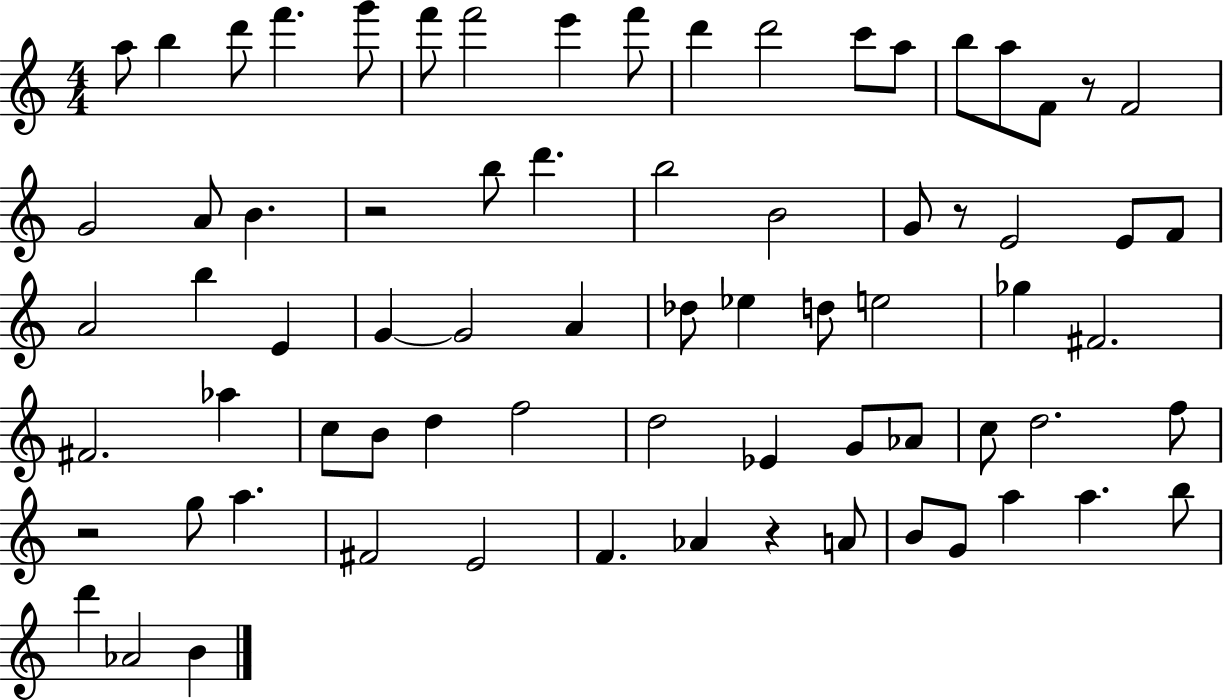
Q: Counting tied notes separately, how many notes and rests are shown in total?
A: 73